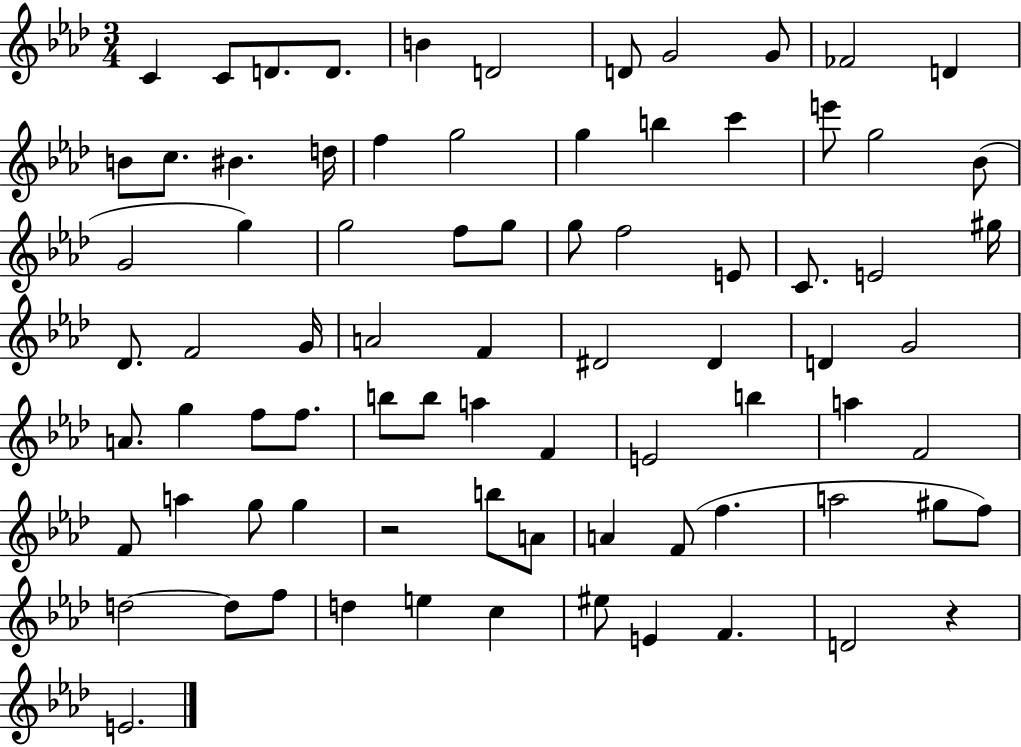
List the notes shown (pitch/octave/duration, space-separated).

C4/q C4/e D4/e. D4/e. B4/q D4/h D4/e G4/h G4/e Fb4/h D4/q B4/e C5/e. B#4/q. D5/s F5/q G5/h G5/q B5/q C6/q E6/e G5/h Bb4/e G4/h G5/q G5/h F5/e G5/e G5/e F5/h E4/e C4/e. E4/h G#5/s Db4/e. F4/h G4/s A4/h F4/q D#4/h D#4/q D4/q G4/h A4/e. G5/q F5/e F5/e. B5/e B5/e A5/q F4/q E4/h B5/q A5/q F4/h F4/e A5/q G5/e G5/q R/h B5/e A4/e A4/q F4/e F5/q. A5/h G#5/e F5/e D5/h D5/e F5/e D5/q E5/q C5/q E#5/e E4/q F4/q. D4/h R/q E4/h.